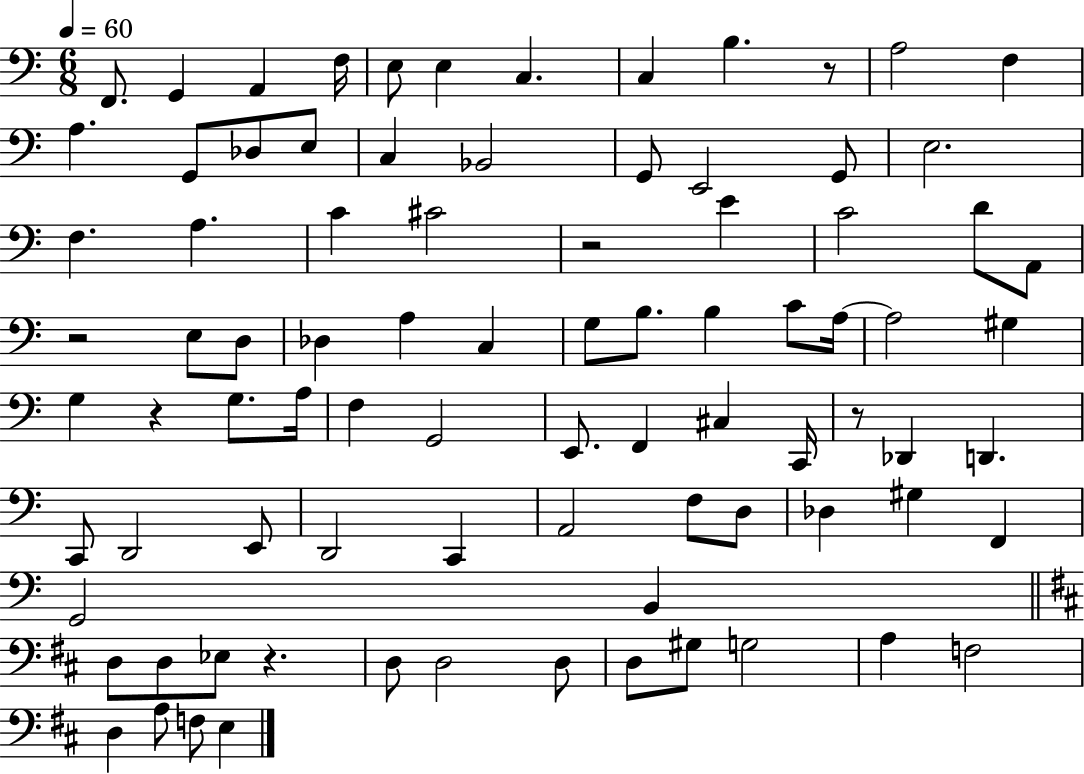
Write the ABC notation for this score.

X:1
T:
M:6/8
L:1/8
Q:1/4=60
K:C clef=bass
F,,3/2 G,,2 A,,2 F,/2 | E, E,2 C,3 | C,2 B,3 z | A,4 F,2 |
A,3 G,, _D, E, | C,2 _B,,4 | G,, E,,4 G,, | E,6 |
F,3 A,3 | C2 ^C4 | z4 E2 | C4 D A,, |
z4 E, D, | _D,2 A,2 C,2 | G, B,3/2 B,2 C A,/2- | A,4 ^G,2 |
G,2 z2 G,3/2 A,/2 | F,2 G,,4 | E,,3/2 F,,2 ^C,2 =C,,/2 | z _D,,2 =D,,3 |
C,, D,,4 E,, | D,,4 C,,2 | A,,4 F, D, | _D,2 ^G,2 F,,2 |
G,,4 B,,2 ||
K:D clef=bass
D, D, _E, z3 | D, D,4 D, | D, ^G, =G,4 | A,2 =F,4 |
D,2 A, =F, E,2 |]